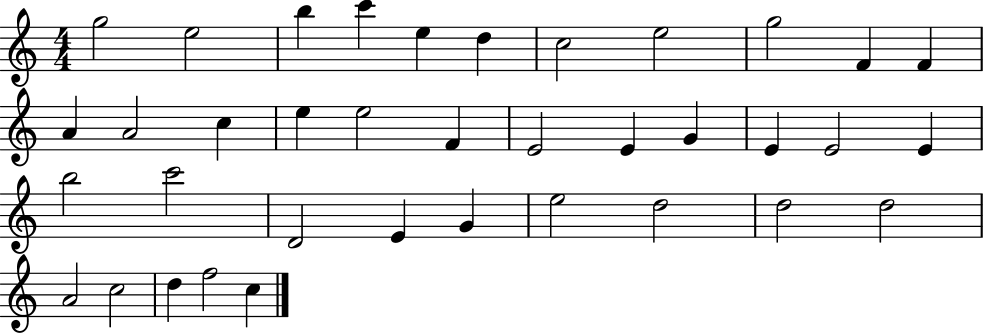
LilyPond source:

{
  \clef treble
  \numericTimeSignature
  \time 4/4
  \key c \major
  g''2 e''2 | b''4 c'''4 e''4 d''4 | c''2 e''2 | g''2 f'4 f'4 | \break a'4 a'2 c''4 | e''4 e''2 f'4 | e'2 e'4 g'4 | e'4 e'2 e'4 | \break b''2 c'''2 | d'2 e'4 g'4 | e''2 d''2 | d''2 d''2 | \break a'2 c''2 | d''4 f''2 c''4 | \bar "|."
}